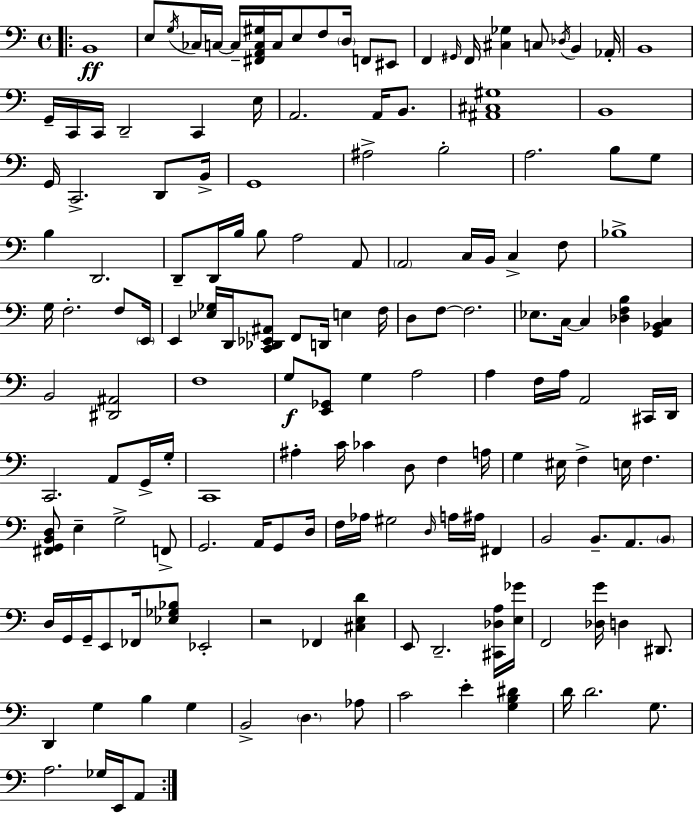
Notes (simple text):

B2/w E3/e {G3/s} Cb3/s C3/s C3/s [F#2,A2,C3,G#3]/s C3/s E3/e F3/e D3/s F2/e E#2/e F2/q {G#2/s} F2/s [C#3,Gb3]/q C3/e {Db3/s} B2/q Ab2/s B2/w G2/s C2/s C2/s D2/h C2/q E3/s A2/h. A2/s B2/e. [A#2,C#3,G#3]/w B2/w G2/s C2/h. D2/e B2/s G2/w A#3/h B3/h A3/h. B3/e G3/e B3/q D2/h. D2/e D2/s B3/s B3/e A3/h A2/e A2/h C3/s B2/s C3/q F3/e Bb3/w G3/s F3/h. F3/e E2/s E2/q [Eb3,Gb3]/s D2/s [C2,Db2,Eb2,A#2]/e F2/e D2/s E3/q F3/s D3/e F3/e F3/h. Eb3/e. C3/s C3/q [Db3,F3,B3]/q [G2,Bb2,C3]/q B2/h [D#2,A#2]/h F3/w G3/e [E2,Gb2]/e G3/q A3/h A3/q F3/s A3/s A2/h C#2/s D2/s C2/h. A2/e G2/s G3/s C2/w A#3/q C4/s Cb4/q D3/e F3/q A3/s G3/q E#3/s F3/q E3/s F3/q. [F#2,G2,B2,D3]/e E3/q G3/h F2/e G2/h. A2/s G2/e D3/s F3/s Ab3/s G#3/h {D3/s} A3/s A#3/s F#2/q B2/h B2/e. A2/e. B2/e D3/s G2/s G2/s E2/e Fb2/s [Eb3,Gb3,Bb3]/e Eb2/h R/h Fb2/q [C#3,E3,D4]/q E2/e D2/h. [C#2,Db3,A3]/s [E3,Gb4]/s F2/h [Db3,G4]/s D3/q D#2/e. D2/q G3/q B3/q G3/q B2/h D3/q. Ab3/e C4/h E4/q [G3,B3,D#4]/q D4/s D4/h. G3/e. A3/h. Gb3/s E2/s A2/e